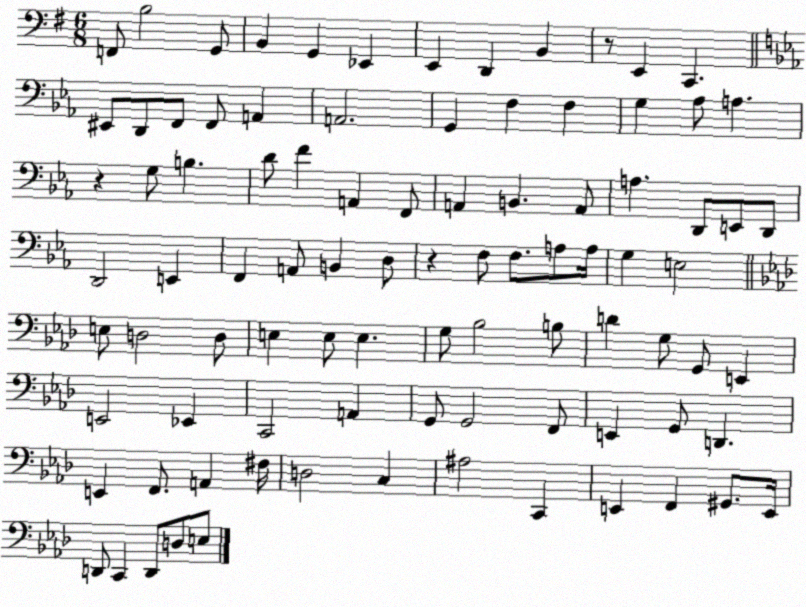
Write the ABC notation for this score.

X:1
T:
M:6/8
L:1/8
K:G clef=bass
=F,, B,4 G,, | B,,2 G,,2 _E,,2 | E,,2 D,,2 B,,2 | z E,,2 C,,3 ||
K:Eb clef=bass
^E,, D,, F,, F,, =A,,2 | =A,,6 | G,,2 F,2 F,2 | G,2 A, =A,3 |
z2 G, =B,3 | D F2 =A,,2 F,, | =A,,2 =B,,3 =A,, | =A,3 D,, =E,, D,, |
D,,4 =E,,2 | F,,2 =A,, =B,,2 D, | z2 F, F,3/2 =A, =A,/2 | G,2 =E,4 ||
K:Ab clef=bass
=E, =D,4 =D, | =E,2 =E, =E,3 | G, B,4 =B, | =D2 G, G,, =E,,2 |
=E,,4 _E,,2 | C,,4 =A,,2 | G,, G,,4 F,, | =E,,2 G,, =D,,3 |
=E,,2 F,,3/2 =A,,2 ^F,/2 | =D,4 C,2 | ^A,4 C,,2 | =E,,2 F,,2 ^G,,3/2 =E,,/2 |
=D,, C,,2 =D,, =D, =E, |]